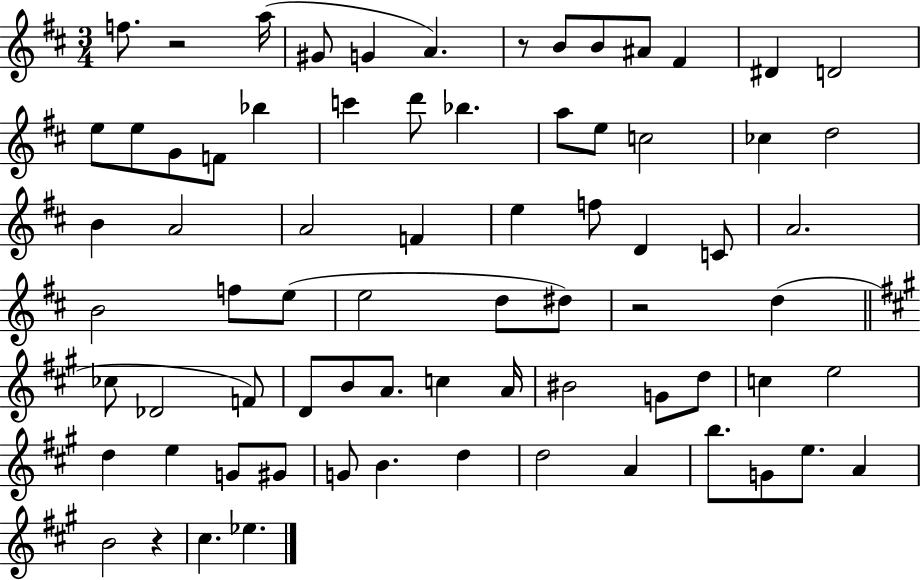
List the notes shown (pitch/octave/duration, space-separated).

F5/e. R/h A5/s G#4/e G4/q A4/q. R/e B4/e B4/e A#4/e F#4/q D#4/q D4/h E5/e E5/e G4/e F4/e Bb5/q C6/q D6/e Bb5/q. A5/e E5/e C5/h Cb5/q D5/h B4/q A4/h A4/h F4/q E5/q F5/e D4/q C4/e A4/h. B4/h F5/e E5/e E5/h D5/e D#5/e R/h D5/q Cb5/e Db4/h F4/e D4/e B4/e A4/e. C5/q A4/s B#4/h G4/e D5/e C5/q E5/h D5/q E5/q G4/e G#4/e G4/e B4/q. D5/q D5/h A4/q B5/e. G4/e E5/e. A4/q B4/h R/q C#5/q. Eb5/q.